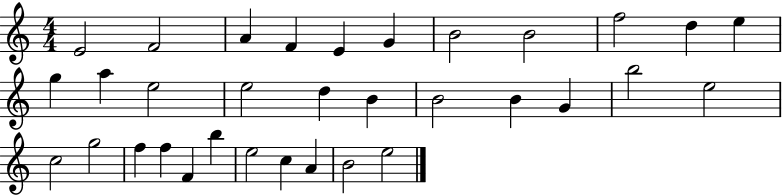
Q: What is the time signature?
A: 4/4